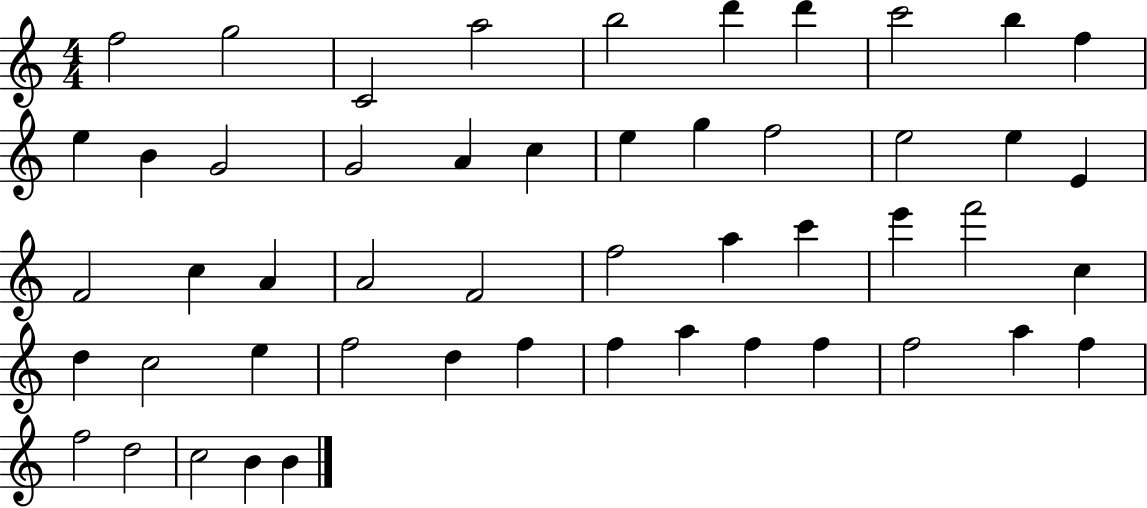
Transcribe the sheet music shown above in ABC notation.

X:1
T:
M:4/4
L:1/8
K:C
f4 g4 | C4 a4 | b4 d'2 d'2 | c'4 b2 f2 |
e2 B2 G4 | G4 A2 c2 | e2 g2 f4 | e4 e2 E2 |
F4 c2 A2 | A4 F4 | f4 a2 c'2 | e'2 f'4 c2 |
d2 c4 e2 | f4 d2 f2 | f2 a2 f2 f2 | f4 a2 f2 |
f4 d4 | c4 B2 B2 |]